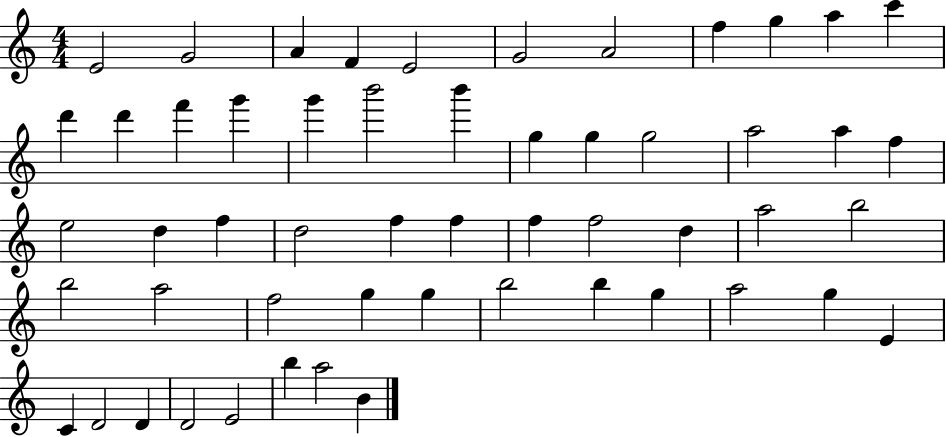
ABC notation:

X:1
T:
M:4/4
L:1/8
K:C
E4 G4 | A2 F2 E4 | G4 A4 | f2 g2 a2 c'2 |
d'2 d'2 f'2 g'2 | g'2 b'4 b'2 | g2 g2 g4 | a4 a2 f2 |
e4 d2 f2 | d4 f2 f2 | f2 f4 d2 | a4 b4 |
b4 a4 | f4 g2 g2 | b4 b2 g2 | a4 g2 E2 |
C2 D4 D2 | D4 E4 | b2 a4 B2 |]